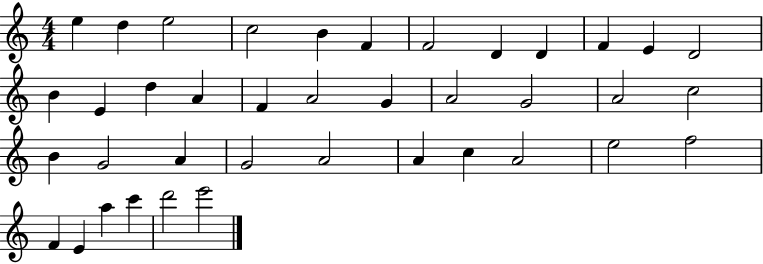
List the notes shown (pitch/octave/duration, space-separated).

E5/q D5/q E5/h C5/h B4/q F4/q F4/h D4/q D4/q F4/q E4/q D4/h B4/q E4/q D5/q A4/q F4/q A4/h G4/q A4/h G4/h A4/h C5/h B4/q G4/h A4/q G4/h A4/h A4/q C5/q A4/h E5/h F5/h F4/q E4/q A5/q C6/q D6/h E6/h